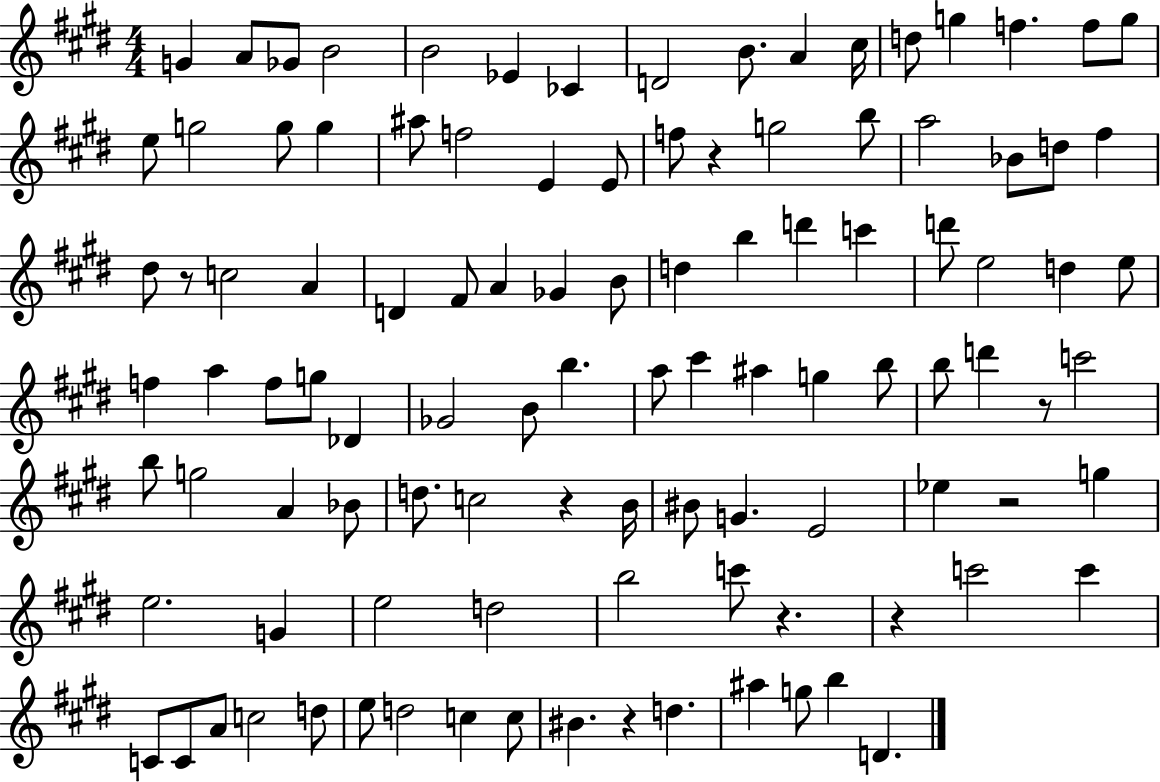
{
  \clef treble
  \numericTimeSignature
  \time 4/4
  \key e \major
  g'4 a'8 ges'8 b'2 | b'2 ees'4 ces'4 | d'2 b'8. a'4 cis''16 | d''8 g''4 f''4. f''8 g''8 | \break e''8 g''2 g''8 g''4 | ais''8 f''2 e'4 e'8 | f''8 r4 g''2 b''8 | a''2 bes'8 d''8 fis''4 | \break dis''8 r8 c''2 a'4 | d'4 fis'8 a'4 ges'4 b'8 | d''4 b''4 d'''4 c'''4 | d'''8 e''2 d''4 e''8 | \break f''4 a''4 f''8 g''8 des'4 | ges'2 b'8 b''4. | a''8 cis'''4 ais''4 g''4 b''8 | b''8 d'''4 r8 c'''2 | \break b''8 g''2 a'4 bes'8 | d''8. c''2 r4 b'16 | bis'8 g'4. e'2 | ees''4 r2 g''4 | \break e''2. g'4 | e''2 d''2 | b''2 c'''8 r4. | r4 c'''2 c'''4 | \break c'8 c'8 a'8 c''2 d''8 | e''8 d''2 c''4 c''8 | bis'4. r4 d''4. | ais''4 g''8 b''4 d'4. | \break \bar "|."
}